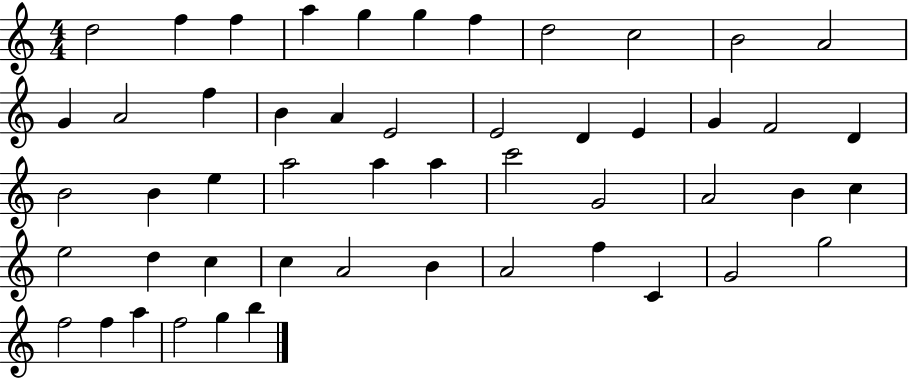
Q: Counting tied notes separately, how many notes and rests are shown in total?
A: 51